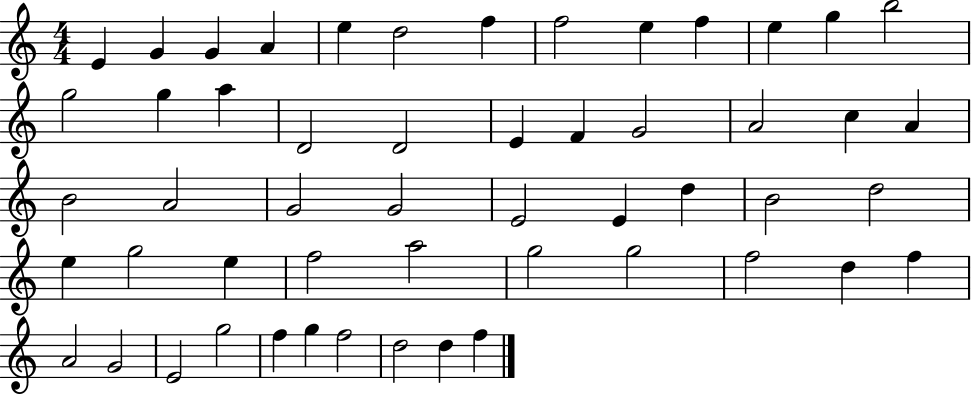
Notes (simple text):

E4/q G4/q G4/q A4/q E5/q D5/h F5/q F5/h E5/q F5/q E5/q G5/q B5/h G5/h G5/q A5/q D4/h D4/h E4/q F4/q G4/h A4/h C5/q A4/q B4/h A4/h G4/h G4/h E4/h E4/q D5/q B4/h D5/h E5/q G5/h E5/q F5/h A5/h G5/h G5/h F5/h D5/q F5/q A4/h G4/h E4/h G5/h F5/q G5/q F5/h D5/h D5/q F5/q